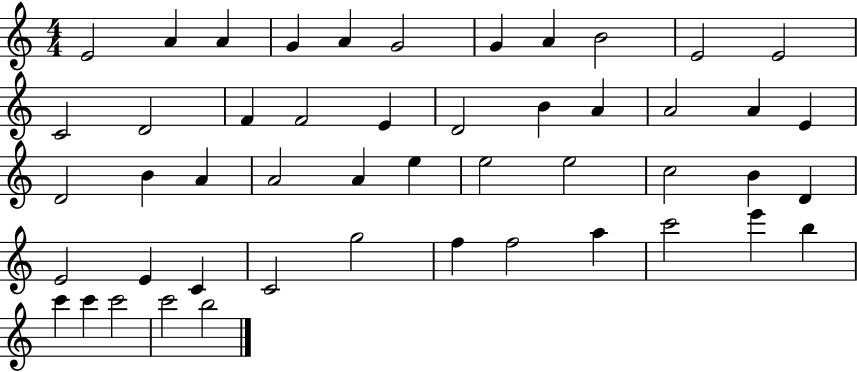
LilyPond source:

{
  \clef treble
  \numericTimeSignature
  \time 4/4
  \key c \major
  e'2 a'4 a'4 | g'4 a'4 g'2 | g'4 a'4 b'2 | e'2 e'2 | \break c'2 d'2 | f'4 f'2 e'4 | d'2 b'4 a'4 | a'2 a'4 e'4 | \break d'2 b'4 a'4 | a'2 a'4 e''4 | e''2 e''2 | c''2 b'4 d'4 | \break e'2 e'4 c'4 | c'2 g''2 | f''4 f''2 a''4 | c'''2 e'''4 b''4 | \break c'''4 c'''4 c'''2 | c'''2 b''2 | \bar "|."
}